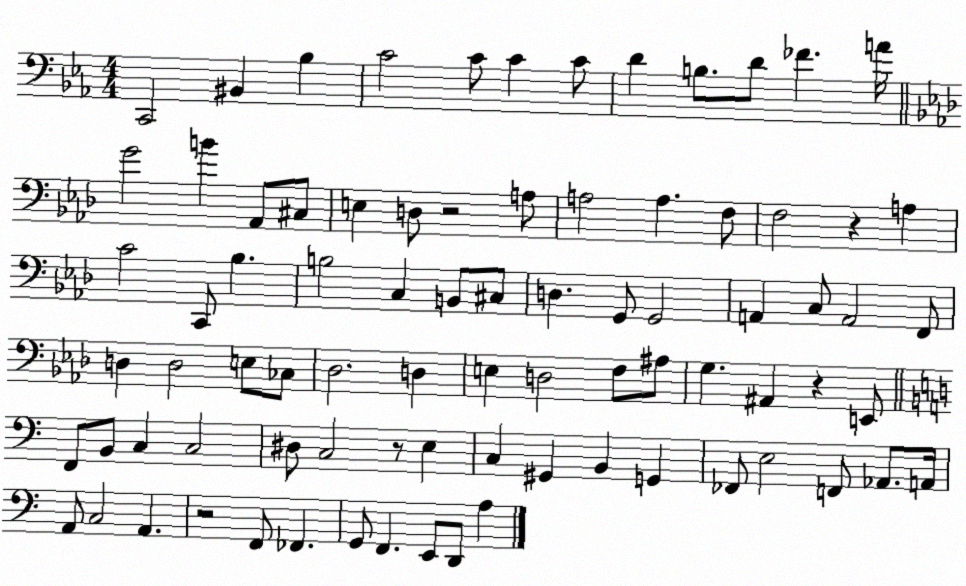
X:1
T:
M:4/4
L:1/8
K:Eb clef=bass
C,,4 ^B,,2 _B,2 | C4 C C2 C | D2 =B,3/2 D _F3 =A/2 ||
K:Ab clef=bass
G4 =B2 A,, ^C, | =E,2 =D, z4 =A, | =A,4 =A,3 F, | F,4 z2 =A,2 |
C4 C,, B,3 | =B,4 C,2 =B,, ^C, | =D,3 G,, G,,4 | =A,,2 C, =A,,4 F,, |
=D,2 =D,4 =E, _C, | D,6 =D,2 | =E,2 =D,4 F, ^A, | G,3 ^A,,2 z2 =E,, ||
K:Am clef=bass
F,, B,, C,2 C,4 | ^D, C,4 z E,2 | C,2 ^G,,2 B,,2 =G,,2 | _F,, E,4 =F,, _A,,3/2 =A,,/2 |
A,, C,4 A,,3 | z4 F,, _F,,3 | G,, F,,3 E,, D,, A,2 |]